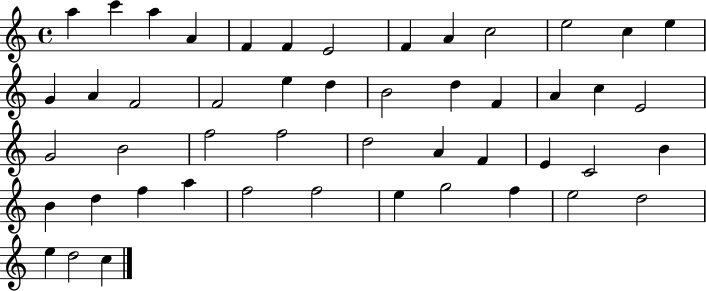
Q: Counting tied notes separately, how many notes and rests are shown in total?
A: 49